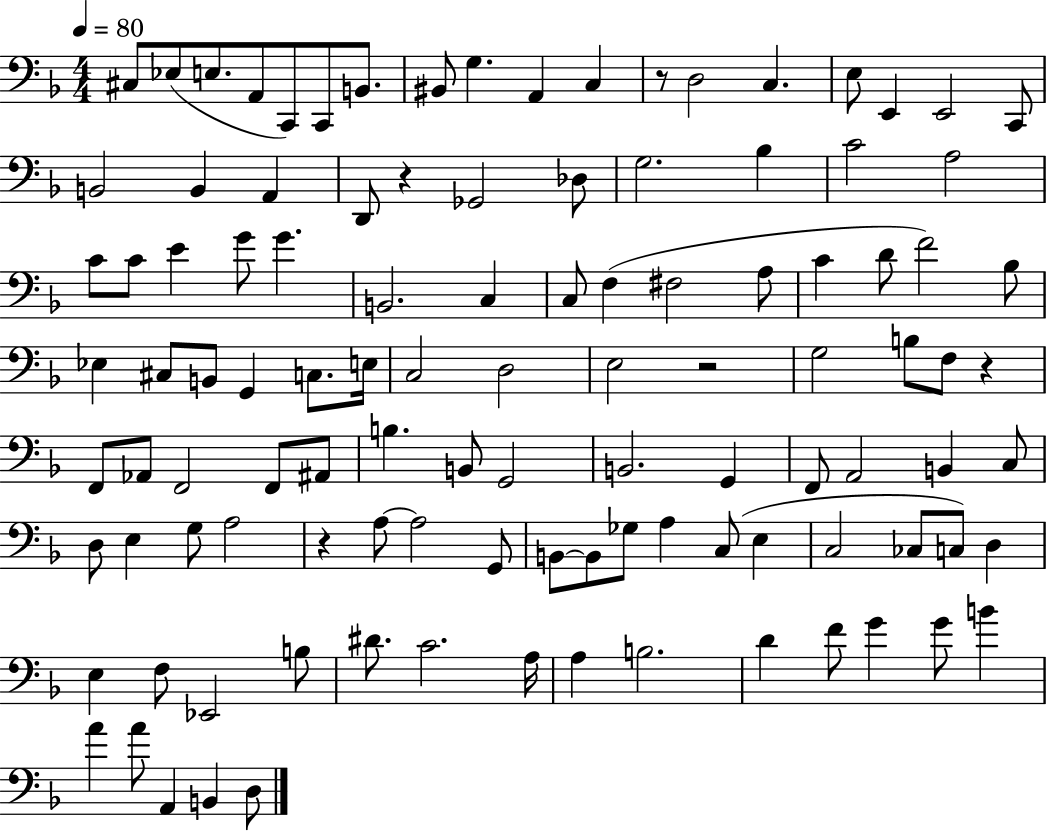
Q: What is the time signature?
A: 4/4